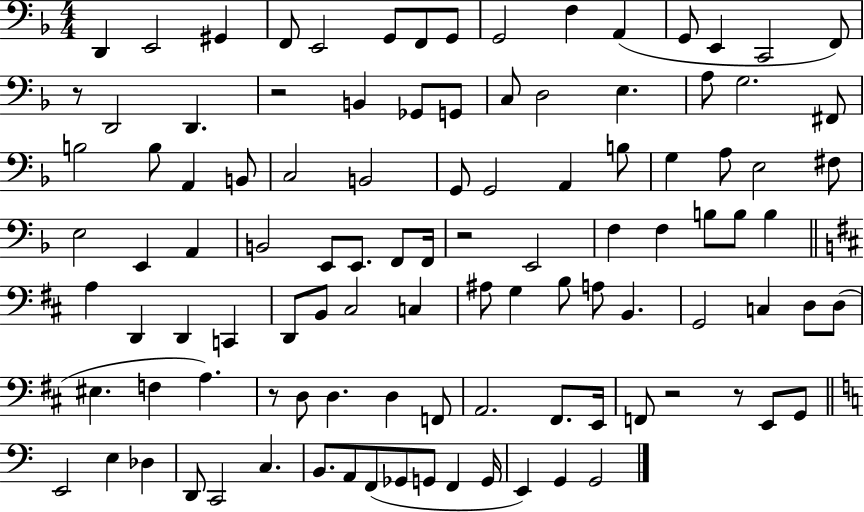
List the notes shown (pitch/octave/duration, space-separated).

D2/q E2/h G#2/q F2/e E2/h G2/e F2/e G2/e G2/h F3/q A2/q G2/e E2/q C2/h F2/e R/e D2/h D2/q. R/h B2/q Gb2/e G2/e C3/e D3/h E3/q. A3/e G3/h. F#2/e B3/h B3/e A2/q B2/e C3/h B2/h G2/e G2/h A2/q B3/e G3/q A3/e E3/h F#3/e E3/h E2/q A2/q B2/h E2/e E2/e. F2/e F2/s R/h E2/h F3/q F3/q B3/e B3/e B3/q A3/q D2/q D2/q C2/q D2/e B2/e C#3/h C3/q A#3/e G3/q B3/e A3/e B2/q. G2/h C3/q D3/e D3/e E#3/q. F3/q A3/q. R/e D3/e D3/q. D3/q F2/e A2/h. F#2/e. E2/s F2/e R/h R/e E2/e G2/e E2/h E3/q Db3/q D2/e C2/h C3/q. B2/e. A2/e F2/e Gb2/e G2/e F2/q G2/s E2/q G2/q G2/h